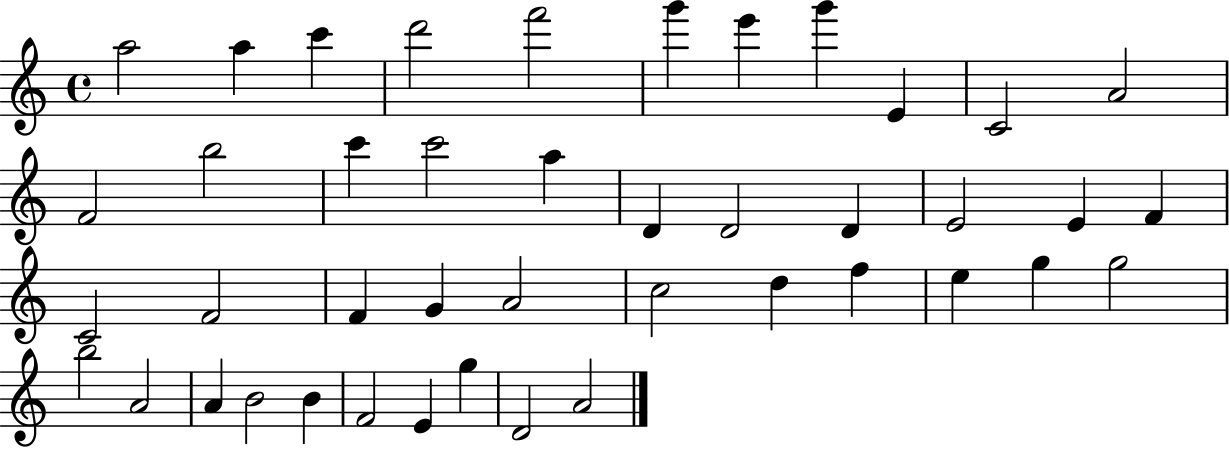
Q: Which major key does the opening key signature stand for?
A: C major